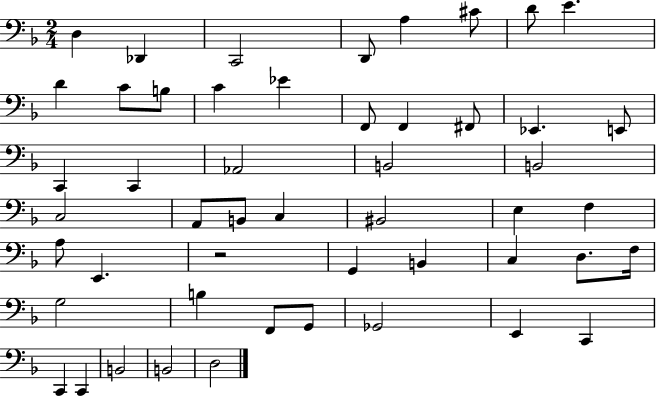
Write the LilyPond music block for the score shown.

{
  \clef bass
  \numericTimeSignature
  \time 2/4
  \key f \major
  d4 des,4 | c,2 | d,8 a4 cis'8 | d'8 e'4. | \break d'4 c'8 b8 | c'4 ees'4 | f,8 f,4 fis,8 | ees,4. e,8 | \break c,4 c,4 | aes,2 | b,2 | b,2 | \break c2 | a,8 b,8 c4 | bis,2 | e4 f4 | \break a8 e,4. | r2 | g,4 b,4 | c4 d8. f16 | \break g2 | b4 f,8 g,8 | ges,2 | e,4 c,4 | \break c,4 c,4 | b,2 | b,2 | d2 | \break \bar "|."
}